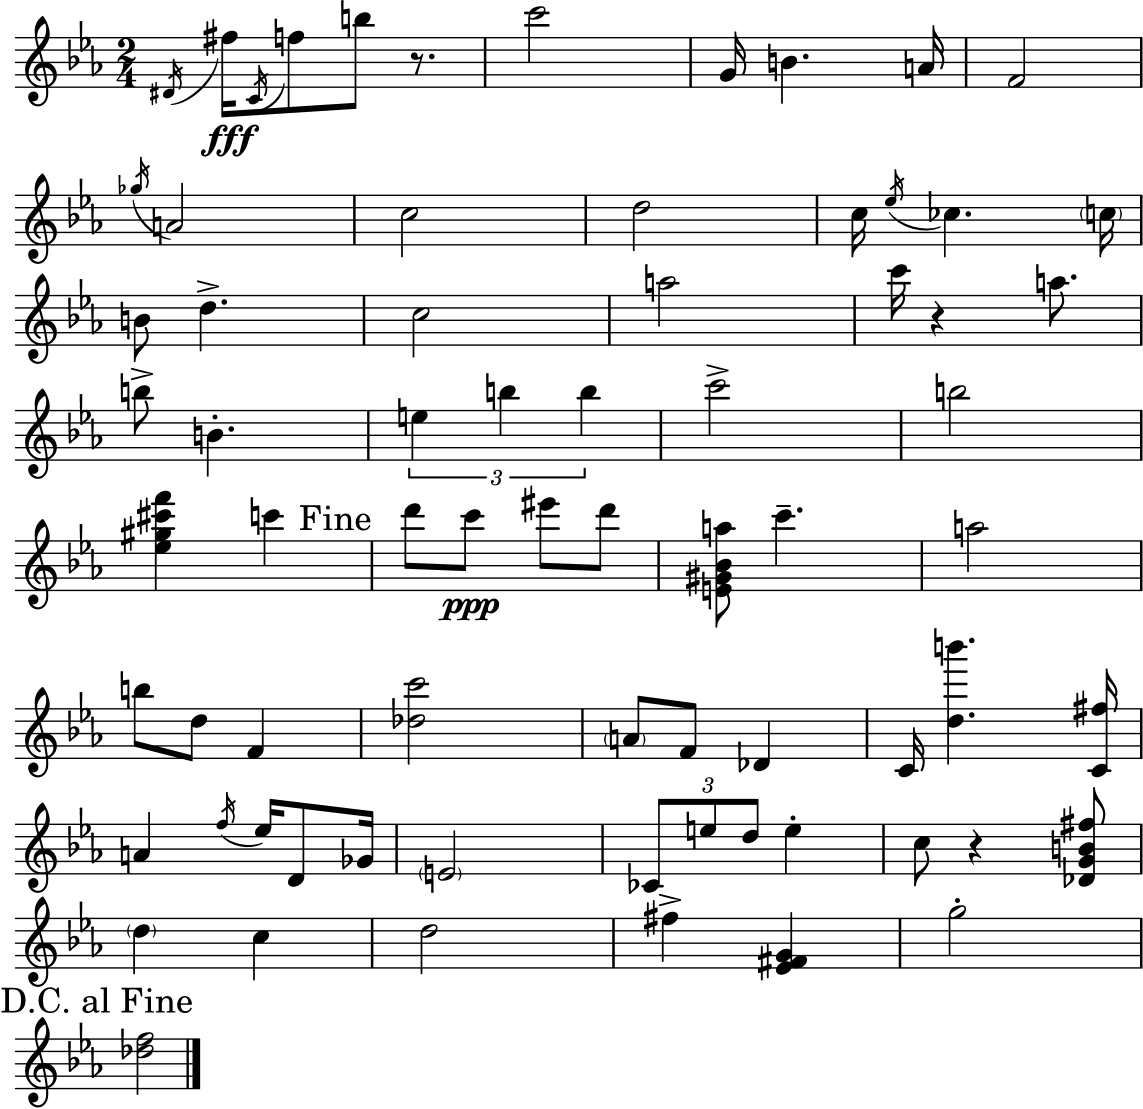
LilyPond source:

{
  \clef treble
  \numericTimeSignature
  \time 2/4
  \key c \minor
  \acciaccatura { dis'16 }\fff fis''16 \acciaccatura { c'16 } f''8 b''8 r8. | c'''2 | g'16 b'4. a'16 | f'2 | \break \acciaccatura { ges''16 } a'2 | c''2 | d''2 | c''16 \acciaccatura { ees''16 } ces''4. \parenthesize c''16 | \break b'8 d''4.-> | c''2 | a''2 | c'''16 r4 a''8. | \break b''8-> b'4.-. | \tuplet 3/2 { e''4 b''4 b''4 } | c'''2-> | b''2 | \break <ees'' gis'' cis''' f'''>4 c'''4 | \once \override Score.RehearsalMark.break-visibility = #begin-of-line-invisible \once \override Score.RehearsalMark.self-alignment-X = #RIGHT \mark "Fine" d'''8 c'''8\ppp eis'''8 d'''8 | <e' gis' bes' a''>8 c'''4.-- | a''2 | \break b''8 d''8 f'4 | <des'' c'''>2 | \parenthesize a'8 f'8 des'4 | c'16 <d'' b'''>4. <c' fis''>16 | \break a'4 \acciaccatura { f''16 } ees''16 d'8 ges'16 | \parenthesize e'2 | \tuplet 3/2 { ces'8 e''8 d''8 } e''4-. | c''8 r4 <des' g' b' fis''>8 | \break \parenthesize d''4 c''4 | d''2 | fis''4-> <ees' fis' g'>4 | g''2-. | \break <des'' f''>2 | \once \override Score.RehearsalMark.break-visibility = #begin-of-line-invisible \once \override Score.RehearsalMark.self-alignment-X = #RIGHT \mark "D.C. al Fine" \bar "|."
}